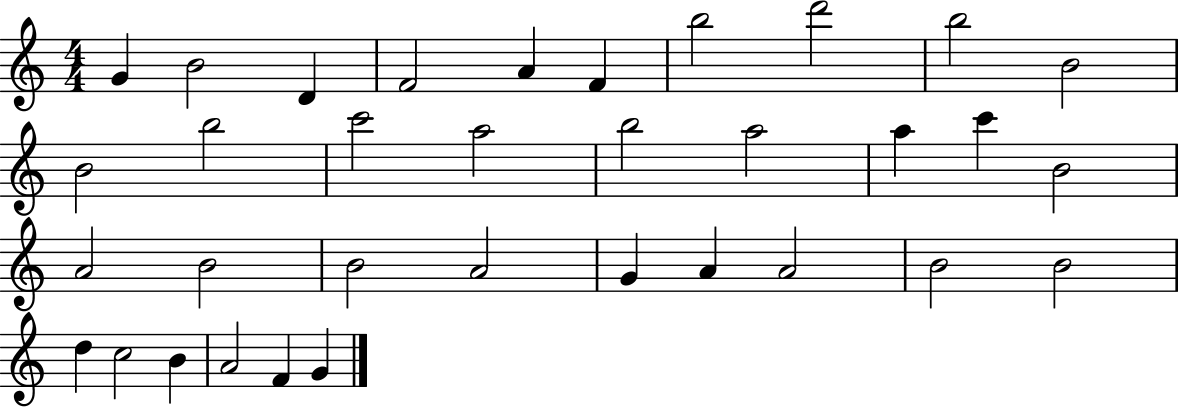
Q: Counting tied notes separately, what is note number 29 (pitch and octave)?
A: D5